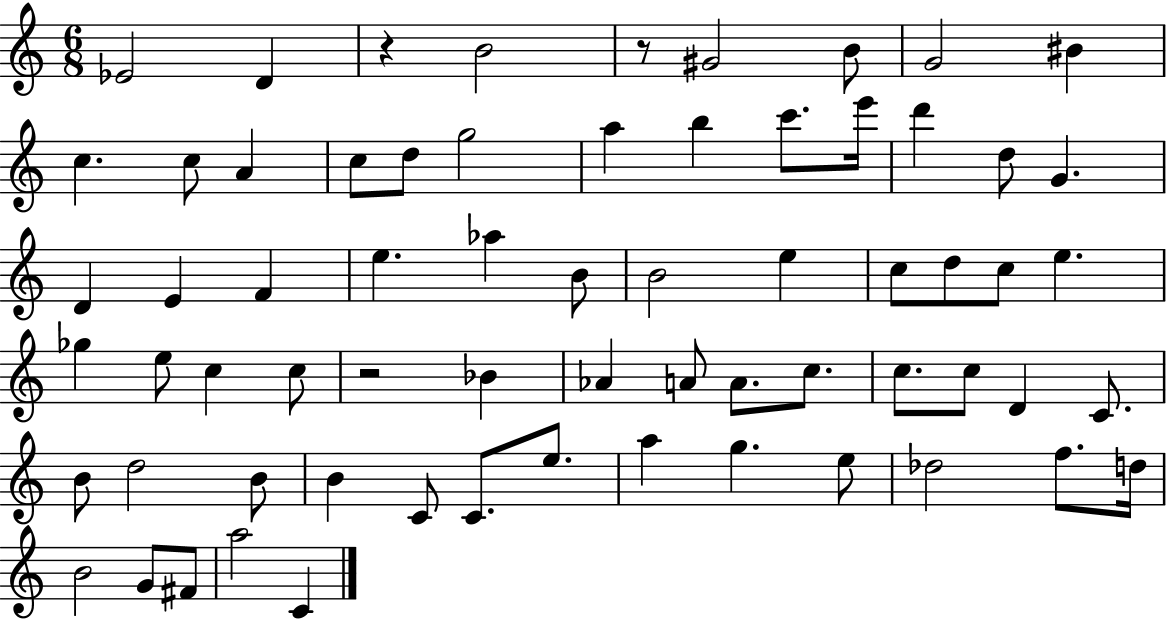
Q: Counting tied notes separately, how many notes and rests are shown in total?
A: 66